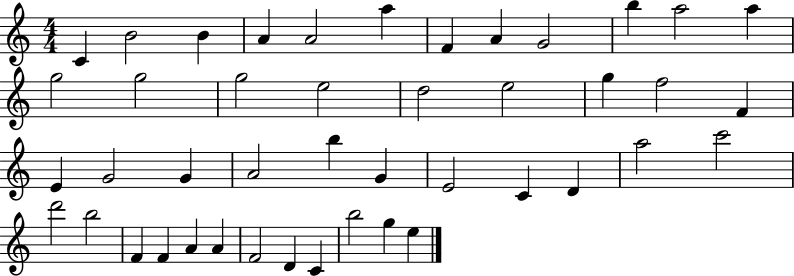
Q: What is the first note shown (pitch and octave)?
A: C4